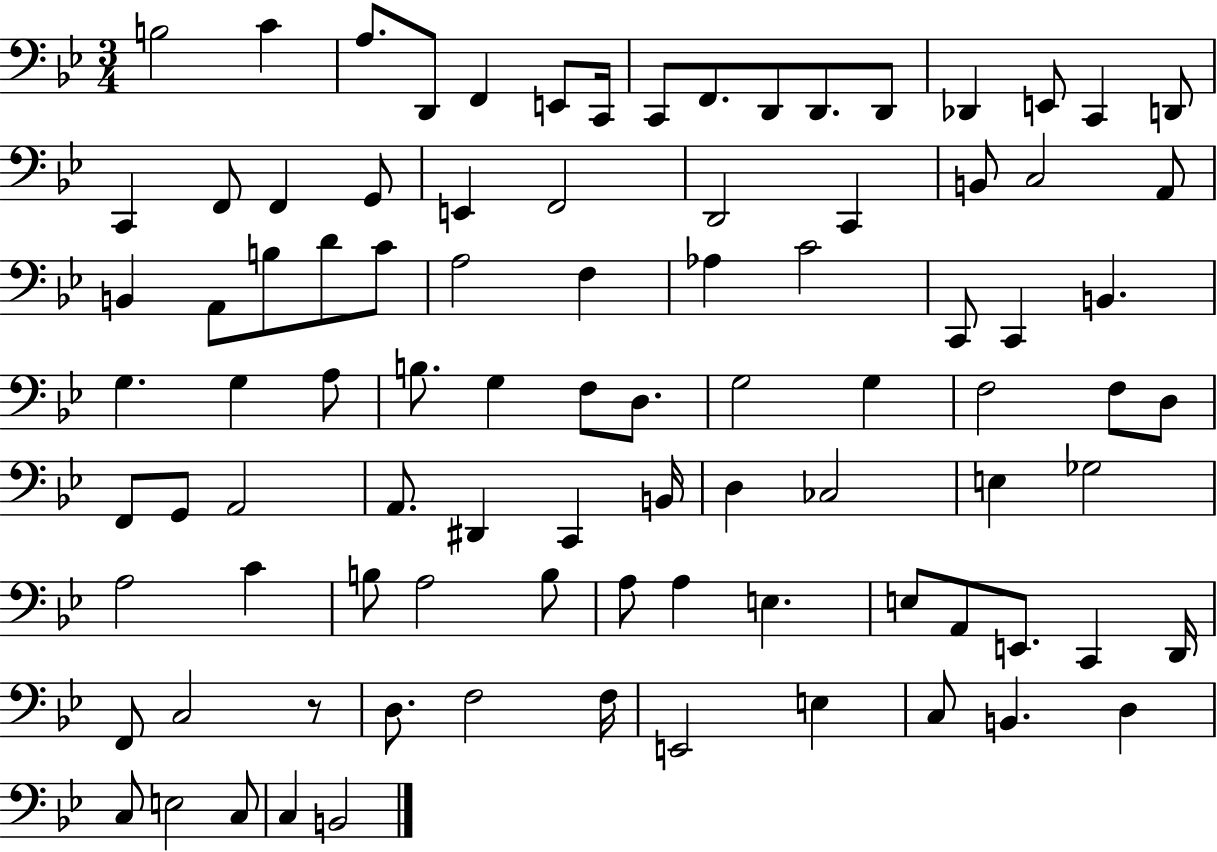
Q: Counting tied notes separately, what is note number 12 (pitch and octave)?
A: D2